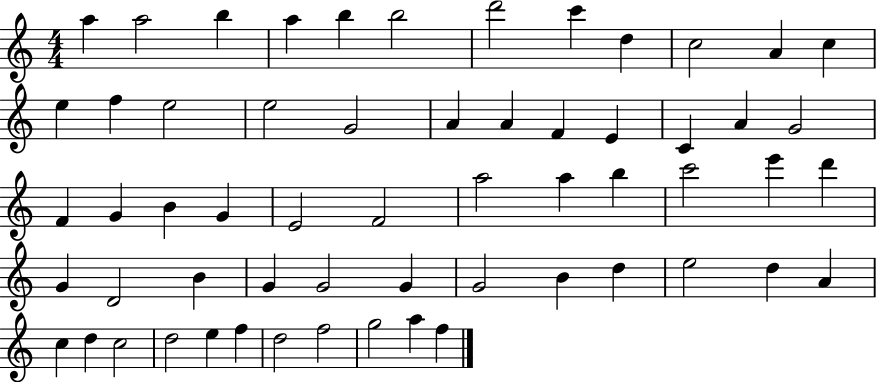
{
  \clef treble
  \numericTimeSignature
  \time 4/4
  \key c \major
  a''4 a''2 b''4 | a''4 b''4 b''2 | d'''2 c'''4 d''4 | c''2 a'4 c''4 | \break e''4 f''4 e''2 | e''2 g'2 | a'4 a'4 f'4 e'4 | c'4 a'4 g'2 | \break f'4 g'4 b'4 g'4 | e'2 f'2 | a''2 a''4 b''4 | c'''2 e'''4 d'''4 | \break g'4 d'2 b'4 | g'4 g'2 g'4 | g'2 b'4 d''4 | e''2 d''4 a'4 | \break c''4 d''4 c''2 | d''2 e''4 f''4 | d''2 f''2 | g''2 a''4 f''4 | \break \bar "|."
}